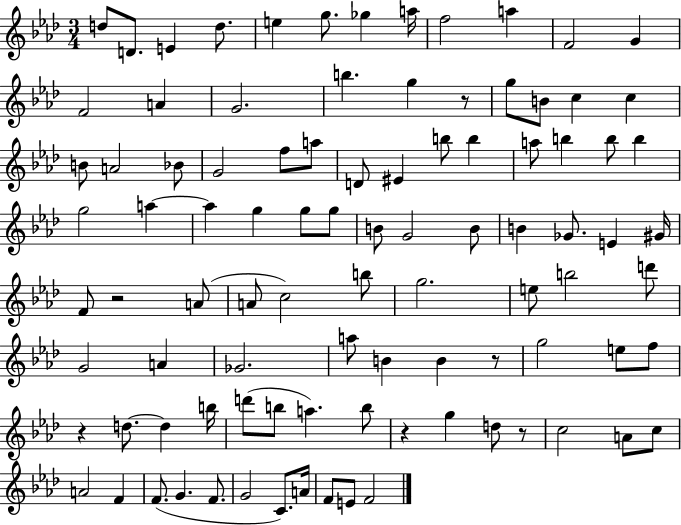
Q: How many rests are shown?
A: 6